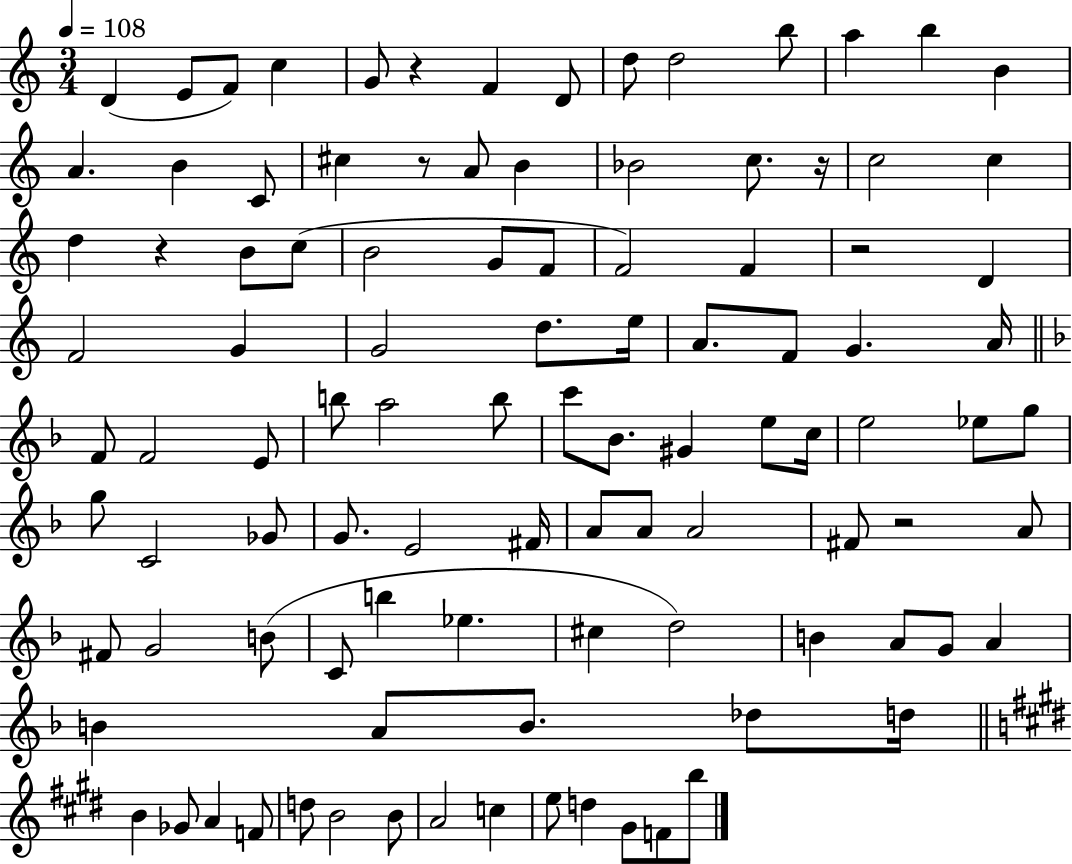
{
  \clef treble
  \numericTimeSignature
  \time 3/4
  \key c \major
  \tempo 4 = 108
  d'4( e'8 f'8) c''4 | g'8 r4 f'4 d'8 | d''8 d''2 b''8 | a''4 b''4 b'4 | \break a'4. b'4 c'8 | cis''4 r8 a'8 b'4 | bes'2 c''8. r16 | c''2 c''4 | \break d''4 r4 b'8 c''8( | b'2 g'8 f'8 | f'2) f'4 | r2 d'4 | \break f'2 g'4 | g'2 d''8. e''16 | a'8. f'8 g'4. a'16 | \bar "||" \break \key f \major f'8 f'2 e'8 | b''8 a''2 b''8 | c'''8 bes'8. gis'4 e''8 c''16 | e''2 ees''8 g''8 | \break g''8 c'2 ges'8 | g'8. e'2 fis'16 | a'8 a'8 a'2 | fis'8 r2 a'8 | \break fis'8 g'2 b'8( | c'8 b''4 ees''4. | cis''4 d''2) | b'4 a'8 g'8 a'4 | \break b'4 a'8 b'8. des''8 d''16 | \bar "||" \break \key e \major b'4 ges'8 a'4 f'8 | d''8 b'2 b'8 | a'2 c''4 | e''8 d''4 gis'8 f'8 b''8 | \break \bar "|."
}